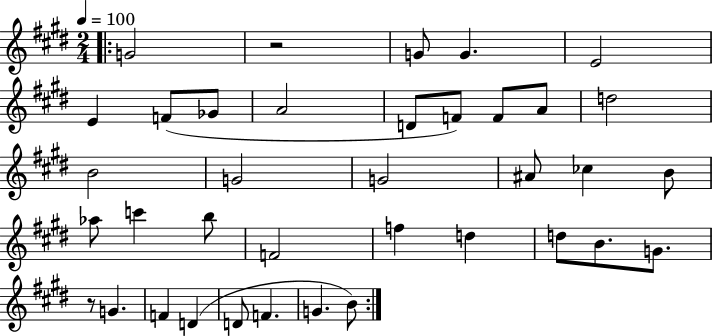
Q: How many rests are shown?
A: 2